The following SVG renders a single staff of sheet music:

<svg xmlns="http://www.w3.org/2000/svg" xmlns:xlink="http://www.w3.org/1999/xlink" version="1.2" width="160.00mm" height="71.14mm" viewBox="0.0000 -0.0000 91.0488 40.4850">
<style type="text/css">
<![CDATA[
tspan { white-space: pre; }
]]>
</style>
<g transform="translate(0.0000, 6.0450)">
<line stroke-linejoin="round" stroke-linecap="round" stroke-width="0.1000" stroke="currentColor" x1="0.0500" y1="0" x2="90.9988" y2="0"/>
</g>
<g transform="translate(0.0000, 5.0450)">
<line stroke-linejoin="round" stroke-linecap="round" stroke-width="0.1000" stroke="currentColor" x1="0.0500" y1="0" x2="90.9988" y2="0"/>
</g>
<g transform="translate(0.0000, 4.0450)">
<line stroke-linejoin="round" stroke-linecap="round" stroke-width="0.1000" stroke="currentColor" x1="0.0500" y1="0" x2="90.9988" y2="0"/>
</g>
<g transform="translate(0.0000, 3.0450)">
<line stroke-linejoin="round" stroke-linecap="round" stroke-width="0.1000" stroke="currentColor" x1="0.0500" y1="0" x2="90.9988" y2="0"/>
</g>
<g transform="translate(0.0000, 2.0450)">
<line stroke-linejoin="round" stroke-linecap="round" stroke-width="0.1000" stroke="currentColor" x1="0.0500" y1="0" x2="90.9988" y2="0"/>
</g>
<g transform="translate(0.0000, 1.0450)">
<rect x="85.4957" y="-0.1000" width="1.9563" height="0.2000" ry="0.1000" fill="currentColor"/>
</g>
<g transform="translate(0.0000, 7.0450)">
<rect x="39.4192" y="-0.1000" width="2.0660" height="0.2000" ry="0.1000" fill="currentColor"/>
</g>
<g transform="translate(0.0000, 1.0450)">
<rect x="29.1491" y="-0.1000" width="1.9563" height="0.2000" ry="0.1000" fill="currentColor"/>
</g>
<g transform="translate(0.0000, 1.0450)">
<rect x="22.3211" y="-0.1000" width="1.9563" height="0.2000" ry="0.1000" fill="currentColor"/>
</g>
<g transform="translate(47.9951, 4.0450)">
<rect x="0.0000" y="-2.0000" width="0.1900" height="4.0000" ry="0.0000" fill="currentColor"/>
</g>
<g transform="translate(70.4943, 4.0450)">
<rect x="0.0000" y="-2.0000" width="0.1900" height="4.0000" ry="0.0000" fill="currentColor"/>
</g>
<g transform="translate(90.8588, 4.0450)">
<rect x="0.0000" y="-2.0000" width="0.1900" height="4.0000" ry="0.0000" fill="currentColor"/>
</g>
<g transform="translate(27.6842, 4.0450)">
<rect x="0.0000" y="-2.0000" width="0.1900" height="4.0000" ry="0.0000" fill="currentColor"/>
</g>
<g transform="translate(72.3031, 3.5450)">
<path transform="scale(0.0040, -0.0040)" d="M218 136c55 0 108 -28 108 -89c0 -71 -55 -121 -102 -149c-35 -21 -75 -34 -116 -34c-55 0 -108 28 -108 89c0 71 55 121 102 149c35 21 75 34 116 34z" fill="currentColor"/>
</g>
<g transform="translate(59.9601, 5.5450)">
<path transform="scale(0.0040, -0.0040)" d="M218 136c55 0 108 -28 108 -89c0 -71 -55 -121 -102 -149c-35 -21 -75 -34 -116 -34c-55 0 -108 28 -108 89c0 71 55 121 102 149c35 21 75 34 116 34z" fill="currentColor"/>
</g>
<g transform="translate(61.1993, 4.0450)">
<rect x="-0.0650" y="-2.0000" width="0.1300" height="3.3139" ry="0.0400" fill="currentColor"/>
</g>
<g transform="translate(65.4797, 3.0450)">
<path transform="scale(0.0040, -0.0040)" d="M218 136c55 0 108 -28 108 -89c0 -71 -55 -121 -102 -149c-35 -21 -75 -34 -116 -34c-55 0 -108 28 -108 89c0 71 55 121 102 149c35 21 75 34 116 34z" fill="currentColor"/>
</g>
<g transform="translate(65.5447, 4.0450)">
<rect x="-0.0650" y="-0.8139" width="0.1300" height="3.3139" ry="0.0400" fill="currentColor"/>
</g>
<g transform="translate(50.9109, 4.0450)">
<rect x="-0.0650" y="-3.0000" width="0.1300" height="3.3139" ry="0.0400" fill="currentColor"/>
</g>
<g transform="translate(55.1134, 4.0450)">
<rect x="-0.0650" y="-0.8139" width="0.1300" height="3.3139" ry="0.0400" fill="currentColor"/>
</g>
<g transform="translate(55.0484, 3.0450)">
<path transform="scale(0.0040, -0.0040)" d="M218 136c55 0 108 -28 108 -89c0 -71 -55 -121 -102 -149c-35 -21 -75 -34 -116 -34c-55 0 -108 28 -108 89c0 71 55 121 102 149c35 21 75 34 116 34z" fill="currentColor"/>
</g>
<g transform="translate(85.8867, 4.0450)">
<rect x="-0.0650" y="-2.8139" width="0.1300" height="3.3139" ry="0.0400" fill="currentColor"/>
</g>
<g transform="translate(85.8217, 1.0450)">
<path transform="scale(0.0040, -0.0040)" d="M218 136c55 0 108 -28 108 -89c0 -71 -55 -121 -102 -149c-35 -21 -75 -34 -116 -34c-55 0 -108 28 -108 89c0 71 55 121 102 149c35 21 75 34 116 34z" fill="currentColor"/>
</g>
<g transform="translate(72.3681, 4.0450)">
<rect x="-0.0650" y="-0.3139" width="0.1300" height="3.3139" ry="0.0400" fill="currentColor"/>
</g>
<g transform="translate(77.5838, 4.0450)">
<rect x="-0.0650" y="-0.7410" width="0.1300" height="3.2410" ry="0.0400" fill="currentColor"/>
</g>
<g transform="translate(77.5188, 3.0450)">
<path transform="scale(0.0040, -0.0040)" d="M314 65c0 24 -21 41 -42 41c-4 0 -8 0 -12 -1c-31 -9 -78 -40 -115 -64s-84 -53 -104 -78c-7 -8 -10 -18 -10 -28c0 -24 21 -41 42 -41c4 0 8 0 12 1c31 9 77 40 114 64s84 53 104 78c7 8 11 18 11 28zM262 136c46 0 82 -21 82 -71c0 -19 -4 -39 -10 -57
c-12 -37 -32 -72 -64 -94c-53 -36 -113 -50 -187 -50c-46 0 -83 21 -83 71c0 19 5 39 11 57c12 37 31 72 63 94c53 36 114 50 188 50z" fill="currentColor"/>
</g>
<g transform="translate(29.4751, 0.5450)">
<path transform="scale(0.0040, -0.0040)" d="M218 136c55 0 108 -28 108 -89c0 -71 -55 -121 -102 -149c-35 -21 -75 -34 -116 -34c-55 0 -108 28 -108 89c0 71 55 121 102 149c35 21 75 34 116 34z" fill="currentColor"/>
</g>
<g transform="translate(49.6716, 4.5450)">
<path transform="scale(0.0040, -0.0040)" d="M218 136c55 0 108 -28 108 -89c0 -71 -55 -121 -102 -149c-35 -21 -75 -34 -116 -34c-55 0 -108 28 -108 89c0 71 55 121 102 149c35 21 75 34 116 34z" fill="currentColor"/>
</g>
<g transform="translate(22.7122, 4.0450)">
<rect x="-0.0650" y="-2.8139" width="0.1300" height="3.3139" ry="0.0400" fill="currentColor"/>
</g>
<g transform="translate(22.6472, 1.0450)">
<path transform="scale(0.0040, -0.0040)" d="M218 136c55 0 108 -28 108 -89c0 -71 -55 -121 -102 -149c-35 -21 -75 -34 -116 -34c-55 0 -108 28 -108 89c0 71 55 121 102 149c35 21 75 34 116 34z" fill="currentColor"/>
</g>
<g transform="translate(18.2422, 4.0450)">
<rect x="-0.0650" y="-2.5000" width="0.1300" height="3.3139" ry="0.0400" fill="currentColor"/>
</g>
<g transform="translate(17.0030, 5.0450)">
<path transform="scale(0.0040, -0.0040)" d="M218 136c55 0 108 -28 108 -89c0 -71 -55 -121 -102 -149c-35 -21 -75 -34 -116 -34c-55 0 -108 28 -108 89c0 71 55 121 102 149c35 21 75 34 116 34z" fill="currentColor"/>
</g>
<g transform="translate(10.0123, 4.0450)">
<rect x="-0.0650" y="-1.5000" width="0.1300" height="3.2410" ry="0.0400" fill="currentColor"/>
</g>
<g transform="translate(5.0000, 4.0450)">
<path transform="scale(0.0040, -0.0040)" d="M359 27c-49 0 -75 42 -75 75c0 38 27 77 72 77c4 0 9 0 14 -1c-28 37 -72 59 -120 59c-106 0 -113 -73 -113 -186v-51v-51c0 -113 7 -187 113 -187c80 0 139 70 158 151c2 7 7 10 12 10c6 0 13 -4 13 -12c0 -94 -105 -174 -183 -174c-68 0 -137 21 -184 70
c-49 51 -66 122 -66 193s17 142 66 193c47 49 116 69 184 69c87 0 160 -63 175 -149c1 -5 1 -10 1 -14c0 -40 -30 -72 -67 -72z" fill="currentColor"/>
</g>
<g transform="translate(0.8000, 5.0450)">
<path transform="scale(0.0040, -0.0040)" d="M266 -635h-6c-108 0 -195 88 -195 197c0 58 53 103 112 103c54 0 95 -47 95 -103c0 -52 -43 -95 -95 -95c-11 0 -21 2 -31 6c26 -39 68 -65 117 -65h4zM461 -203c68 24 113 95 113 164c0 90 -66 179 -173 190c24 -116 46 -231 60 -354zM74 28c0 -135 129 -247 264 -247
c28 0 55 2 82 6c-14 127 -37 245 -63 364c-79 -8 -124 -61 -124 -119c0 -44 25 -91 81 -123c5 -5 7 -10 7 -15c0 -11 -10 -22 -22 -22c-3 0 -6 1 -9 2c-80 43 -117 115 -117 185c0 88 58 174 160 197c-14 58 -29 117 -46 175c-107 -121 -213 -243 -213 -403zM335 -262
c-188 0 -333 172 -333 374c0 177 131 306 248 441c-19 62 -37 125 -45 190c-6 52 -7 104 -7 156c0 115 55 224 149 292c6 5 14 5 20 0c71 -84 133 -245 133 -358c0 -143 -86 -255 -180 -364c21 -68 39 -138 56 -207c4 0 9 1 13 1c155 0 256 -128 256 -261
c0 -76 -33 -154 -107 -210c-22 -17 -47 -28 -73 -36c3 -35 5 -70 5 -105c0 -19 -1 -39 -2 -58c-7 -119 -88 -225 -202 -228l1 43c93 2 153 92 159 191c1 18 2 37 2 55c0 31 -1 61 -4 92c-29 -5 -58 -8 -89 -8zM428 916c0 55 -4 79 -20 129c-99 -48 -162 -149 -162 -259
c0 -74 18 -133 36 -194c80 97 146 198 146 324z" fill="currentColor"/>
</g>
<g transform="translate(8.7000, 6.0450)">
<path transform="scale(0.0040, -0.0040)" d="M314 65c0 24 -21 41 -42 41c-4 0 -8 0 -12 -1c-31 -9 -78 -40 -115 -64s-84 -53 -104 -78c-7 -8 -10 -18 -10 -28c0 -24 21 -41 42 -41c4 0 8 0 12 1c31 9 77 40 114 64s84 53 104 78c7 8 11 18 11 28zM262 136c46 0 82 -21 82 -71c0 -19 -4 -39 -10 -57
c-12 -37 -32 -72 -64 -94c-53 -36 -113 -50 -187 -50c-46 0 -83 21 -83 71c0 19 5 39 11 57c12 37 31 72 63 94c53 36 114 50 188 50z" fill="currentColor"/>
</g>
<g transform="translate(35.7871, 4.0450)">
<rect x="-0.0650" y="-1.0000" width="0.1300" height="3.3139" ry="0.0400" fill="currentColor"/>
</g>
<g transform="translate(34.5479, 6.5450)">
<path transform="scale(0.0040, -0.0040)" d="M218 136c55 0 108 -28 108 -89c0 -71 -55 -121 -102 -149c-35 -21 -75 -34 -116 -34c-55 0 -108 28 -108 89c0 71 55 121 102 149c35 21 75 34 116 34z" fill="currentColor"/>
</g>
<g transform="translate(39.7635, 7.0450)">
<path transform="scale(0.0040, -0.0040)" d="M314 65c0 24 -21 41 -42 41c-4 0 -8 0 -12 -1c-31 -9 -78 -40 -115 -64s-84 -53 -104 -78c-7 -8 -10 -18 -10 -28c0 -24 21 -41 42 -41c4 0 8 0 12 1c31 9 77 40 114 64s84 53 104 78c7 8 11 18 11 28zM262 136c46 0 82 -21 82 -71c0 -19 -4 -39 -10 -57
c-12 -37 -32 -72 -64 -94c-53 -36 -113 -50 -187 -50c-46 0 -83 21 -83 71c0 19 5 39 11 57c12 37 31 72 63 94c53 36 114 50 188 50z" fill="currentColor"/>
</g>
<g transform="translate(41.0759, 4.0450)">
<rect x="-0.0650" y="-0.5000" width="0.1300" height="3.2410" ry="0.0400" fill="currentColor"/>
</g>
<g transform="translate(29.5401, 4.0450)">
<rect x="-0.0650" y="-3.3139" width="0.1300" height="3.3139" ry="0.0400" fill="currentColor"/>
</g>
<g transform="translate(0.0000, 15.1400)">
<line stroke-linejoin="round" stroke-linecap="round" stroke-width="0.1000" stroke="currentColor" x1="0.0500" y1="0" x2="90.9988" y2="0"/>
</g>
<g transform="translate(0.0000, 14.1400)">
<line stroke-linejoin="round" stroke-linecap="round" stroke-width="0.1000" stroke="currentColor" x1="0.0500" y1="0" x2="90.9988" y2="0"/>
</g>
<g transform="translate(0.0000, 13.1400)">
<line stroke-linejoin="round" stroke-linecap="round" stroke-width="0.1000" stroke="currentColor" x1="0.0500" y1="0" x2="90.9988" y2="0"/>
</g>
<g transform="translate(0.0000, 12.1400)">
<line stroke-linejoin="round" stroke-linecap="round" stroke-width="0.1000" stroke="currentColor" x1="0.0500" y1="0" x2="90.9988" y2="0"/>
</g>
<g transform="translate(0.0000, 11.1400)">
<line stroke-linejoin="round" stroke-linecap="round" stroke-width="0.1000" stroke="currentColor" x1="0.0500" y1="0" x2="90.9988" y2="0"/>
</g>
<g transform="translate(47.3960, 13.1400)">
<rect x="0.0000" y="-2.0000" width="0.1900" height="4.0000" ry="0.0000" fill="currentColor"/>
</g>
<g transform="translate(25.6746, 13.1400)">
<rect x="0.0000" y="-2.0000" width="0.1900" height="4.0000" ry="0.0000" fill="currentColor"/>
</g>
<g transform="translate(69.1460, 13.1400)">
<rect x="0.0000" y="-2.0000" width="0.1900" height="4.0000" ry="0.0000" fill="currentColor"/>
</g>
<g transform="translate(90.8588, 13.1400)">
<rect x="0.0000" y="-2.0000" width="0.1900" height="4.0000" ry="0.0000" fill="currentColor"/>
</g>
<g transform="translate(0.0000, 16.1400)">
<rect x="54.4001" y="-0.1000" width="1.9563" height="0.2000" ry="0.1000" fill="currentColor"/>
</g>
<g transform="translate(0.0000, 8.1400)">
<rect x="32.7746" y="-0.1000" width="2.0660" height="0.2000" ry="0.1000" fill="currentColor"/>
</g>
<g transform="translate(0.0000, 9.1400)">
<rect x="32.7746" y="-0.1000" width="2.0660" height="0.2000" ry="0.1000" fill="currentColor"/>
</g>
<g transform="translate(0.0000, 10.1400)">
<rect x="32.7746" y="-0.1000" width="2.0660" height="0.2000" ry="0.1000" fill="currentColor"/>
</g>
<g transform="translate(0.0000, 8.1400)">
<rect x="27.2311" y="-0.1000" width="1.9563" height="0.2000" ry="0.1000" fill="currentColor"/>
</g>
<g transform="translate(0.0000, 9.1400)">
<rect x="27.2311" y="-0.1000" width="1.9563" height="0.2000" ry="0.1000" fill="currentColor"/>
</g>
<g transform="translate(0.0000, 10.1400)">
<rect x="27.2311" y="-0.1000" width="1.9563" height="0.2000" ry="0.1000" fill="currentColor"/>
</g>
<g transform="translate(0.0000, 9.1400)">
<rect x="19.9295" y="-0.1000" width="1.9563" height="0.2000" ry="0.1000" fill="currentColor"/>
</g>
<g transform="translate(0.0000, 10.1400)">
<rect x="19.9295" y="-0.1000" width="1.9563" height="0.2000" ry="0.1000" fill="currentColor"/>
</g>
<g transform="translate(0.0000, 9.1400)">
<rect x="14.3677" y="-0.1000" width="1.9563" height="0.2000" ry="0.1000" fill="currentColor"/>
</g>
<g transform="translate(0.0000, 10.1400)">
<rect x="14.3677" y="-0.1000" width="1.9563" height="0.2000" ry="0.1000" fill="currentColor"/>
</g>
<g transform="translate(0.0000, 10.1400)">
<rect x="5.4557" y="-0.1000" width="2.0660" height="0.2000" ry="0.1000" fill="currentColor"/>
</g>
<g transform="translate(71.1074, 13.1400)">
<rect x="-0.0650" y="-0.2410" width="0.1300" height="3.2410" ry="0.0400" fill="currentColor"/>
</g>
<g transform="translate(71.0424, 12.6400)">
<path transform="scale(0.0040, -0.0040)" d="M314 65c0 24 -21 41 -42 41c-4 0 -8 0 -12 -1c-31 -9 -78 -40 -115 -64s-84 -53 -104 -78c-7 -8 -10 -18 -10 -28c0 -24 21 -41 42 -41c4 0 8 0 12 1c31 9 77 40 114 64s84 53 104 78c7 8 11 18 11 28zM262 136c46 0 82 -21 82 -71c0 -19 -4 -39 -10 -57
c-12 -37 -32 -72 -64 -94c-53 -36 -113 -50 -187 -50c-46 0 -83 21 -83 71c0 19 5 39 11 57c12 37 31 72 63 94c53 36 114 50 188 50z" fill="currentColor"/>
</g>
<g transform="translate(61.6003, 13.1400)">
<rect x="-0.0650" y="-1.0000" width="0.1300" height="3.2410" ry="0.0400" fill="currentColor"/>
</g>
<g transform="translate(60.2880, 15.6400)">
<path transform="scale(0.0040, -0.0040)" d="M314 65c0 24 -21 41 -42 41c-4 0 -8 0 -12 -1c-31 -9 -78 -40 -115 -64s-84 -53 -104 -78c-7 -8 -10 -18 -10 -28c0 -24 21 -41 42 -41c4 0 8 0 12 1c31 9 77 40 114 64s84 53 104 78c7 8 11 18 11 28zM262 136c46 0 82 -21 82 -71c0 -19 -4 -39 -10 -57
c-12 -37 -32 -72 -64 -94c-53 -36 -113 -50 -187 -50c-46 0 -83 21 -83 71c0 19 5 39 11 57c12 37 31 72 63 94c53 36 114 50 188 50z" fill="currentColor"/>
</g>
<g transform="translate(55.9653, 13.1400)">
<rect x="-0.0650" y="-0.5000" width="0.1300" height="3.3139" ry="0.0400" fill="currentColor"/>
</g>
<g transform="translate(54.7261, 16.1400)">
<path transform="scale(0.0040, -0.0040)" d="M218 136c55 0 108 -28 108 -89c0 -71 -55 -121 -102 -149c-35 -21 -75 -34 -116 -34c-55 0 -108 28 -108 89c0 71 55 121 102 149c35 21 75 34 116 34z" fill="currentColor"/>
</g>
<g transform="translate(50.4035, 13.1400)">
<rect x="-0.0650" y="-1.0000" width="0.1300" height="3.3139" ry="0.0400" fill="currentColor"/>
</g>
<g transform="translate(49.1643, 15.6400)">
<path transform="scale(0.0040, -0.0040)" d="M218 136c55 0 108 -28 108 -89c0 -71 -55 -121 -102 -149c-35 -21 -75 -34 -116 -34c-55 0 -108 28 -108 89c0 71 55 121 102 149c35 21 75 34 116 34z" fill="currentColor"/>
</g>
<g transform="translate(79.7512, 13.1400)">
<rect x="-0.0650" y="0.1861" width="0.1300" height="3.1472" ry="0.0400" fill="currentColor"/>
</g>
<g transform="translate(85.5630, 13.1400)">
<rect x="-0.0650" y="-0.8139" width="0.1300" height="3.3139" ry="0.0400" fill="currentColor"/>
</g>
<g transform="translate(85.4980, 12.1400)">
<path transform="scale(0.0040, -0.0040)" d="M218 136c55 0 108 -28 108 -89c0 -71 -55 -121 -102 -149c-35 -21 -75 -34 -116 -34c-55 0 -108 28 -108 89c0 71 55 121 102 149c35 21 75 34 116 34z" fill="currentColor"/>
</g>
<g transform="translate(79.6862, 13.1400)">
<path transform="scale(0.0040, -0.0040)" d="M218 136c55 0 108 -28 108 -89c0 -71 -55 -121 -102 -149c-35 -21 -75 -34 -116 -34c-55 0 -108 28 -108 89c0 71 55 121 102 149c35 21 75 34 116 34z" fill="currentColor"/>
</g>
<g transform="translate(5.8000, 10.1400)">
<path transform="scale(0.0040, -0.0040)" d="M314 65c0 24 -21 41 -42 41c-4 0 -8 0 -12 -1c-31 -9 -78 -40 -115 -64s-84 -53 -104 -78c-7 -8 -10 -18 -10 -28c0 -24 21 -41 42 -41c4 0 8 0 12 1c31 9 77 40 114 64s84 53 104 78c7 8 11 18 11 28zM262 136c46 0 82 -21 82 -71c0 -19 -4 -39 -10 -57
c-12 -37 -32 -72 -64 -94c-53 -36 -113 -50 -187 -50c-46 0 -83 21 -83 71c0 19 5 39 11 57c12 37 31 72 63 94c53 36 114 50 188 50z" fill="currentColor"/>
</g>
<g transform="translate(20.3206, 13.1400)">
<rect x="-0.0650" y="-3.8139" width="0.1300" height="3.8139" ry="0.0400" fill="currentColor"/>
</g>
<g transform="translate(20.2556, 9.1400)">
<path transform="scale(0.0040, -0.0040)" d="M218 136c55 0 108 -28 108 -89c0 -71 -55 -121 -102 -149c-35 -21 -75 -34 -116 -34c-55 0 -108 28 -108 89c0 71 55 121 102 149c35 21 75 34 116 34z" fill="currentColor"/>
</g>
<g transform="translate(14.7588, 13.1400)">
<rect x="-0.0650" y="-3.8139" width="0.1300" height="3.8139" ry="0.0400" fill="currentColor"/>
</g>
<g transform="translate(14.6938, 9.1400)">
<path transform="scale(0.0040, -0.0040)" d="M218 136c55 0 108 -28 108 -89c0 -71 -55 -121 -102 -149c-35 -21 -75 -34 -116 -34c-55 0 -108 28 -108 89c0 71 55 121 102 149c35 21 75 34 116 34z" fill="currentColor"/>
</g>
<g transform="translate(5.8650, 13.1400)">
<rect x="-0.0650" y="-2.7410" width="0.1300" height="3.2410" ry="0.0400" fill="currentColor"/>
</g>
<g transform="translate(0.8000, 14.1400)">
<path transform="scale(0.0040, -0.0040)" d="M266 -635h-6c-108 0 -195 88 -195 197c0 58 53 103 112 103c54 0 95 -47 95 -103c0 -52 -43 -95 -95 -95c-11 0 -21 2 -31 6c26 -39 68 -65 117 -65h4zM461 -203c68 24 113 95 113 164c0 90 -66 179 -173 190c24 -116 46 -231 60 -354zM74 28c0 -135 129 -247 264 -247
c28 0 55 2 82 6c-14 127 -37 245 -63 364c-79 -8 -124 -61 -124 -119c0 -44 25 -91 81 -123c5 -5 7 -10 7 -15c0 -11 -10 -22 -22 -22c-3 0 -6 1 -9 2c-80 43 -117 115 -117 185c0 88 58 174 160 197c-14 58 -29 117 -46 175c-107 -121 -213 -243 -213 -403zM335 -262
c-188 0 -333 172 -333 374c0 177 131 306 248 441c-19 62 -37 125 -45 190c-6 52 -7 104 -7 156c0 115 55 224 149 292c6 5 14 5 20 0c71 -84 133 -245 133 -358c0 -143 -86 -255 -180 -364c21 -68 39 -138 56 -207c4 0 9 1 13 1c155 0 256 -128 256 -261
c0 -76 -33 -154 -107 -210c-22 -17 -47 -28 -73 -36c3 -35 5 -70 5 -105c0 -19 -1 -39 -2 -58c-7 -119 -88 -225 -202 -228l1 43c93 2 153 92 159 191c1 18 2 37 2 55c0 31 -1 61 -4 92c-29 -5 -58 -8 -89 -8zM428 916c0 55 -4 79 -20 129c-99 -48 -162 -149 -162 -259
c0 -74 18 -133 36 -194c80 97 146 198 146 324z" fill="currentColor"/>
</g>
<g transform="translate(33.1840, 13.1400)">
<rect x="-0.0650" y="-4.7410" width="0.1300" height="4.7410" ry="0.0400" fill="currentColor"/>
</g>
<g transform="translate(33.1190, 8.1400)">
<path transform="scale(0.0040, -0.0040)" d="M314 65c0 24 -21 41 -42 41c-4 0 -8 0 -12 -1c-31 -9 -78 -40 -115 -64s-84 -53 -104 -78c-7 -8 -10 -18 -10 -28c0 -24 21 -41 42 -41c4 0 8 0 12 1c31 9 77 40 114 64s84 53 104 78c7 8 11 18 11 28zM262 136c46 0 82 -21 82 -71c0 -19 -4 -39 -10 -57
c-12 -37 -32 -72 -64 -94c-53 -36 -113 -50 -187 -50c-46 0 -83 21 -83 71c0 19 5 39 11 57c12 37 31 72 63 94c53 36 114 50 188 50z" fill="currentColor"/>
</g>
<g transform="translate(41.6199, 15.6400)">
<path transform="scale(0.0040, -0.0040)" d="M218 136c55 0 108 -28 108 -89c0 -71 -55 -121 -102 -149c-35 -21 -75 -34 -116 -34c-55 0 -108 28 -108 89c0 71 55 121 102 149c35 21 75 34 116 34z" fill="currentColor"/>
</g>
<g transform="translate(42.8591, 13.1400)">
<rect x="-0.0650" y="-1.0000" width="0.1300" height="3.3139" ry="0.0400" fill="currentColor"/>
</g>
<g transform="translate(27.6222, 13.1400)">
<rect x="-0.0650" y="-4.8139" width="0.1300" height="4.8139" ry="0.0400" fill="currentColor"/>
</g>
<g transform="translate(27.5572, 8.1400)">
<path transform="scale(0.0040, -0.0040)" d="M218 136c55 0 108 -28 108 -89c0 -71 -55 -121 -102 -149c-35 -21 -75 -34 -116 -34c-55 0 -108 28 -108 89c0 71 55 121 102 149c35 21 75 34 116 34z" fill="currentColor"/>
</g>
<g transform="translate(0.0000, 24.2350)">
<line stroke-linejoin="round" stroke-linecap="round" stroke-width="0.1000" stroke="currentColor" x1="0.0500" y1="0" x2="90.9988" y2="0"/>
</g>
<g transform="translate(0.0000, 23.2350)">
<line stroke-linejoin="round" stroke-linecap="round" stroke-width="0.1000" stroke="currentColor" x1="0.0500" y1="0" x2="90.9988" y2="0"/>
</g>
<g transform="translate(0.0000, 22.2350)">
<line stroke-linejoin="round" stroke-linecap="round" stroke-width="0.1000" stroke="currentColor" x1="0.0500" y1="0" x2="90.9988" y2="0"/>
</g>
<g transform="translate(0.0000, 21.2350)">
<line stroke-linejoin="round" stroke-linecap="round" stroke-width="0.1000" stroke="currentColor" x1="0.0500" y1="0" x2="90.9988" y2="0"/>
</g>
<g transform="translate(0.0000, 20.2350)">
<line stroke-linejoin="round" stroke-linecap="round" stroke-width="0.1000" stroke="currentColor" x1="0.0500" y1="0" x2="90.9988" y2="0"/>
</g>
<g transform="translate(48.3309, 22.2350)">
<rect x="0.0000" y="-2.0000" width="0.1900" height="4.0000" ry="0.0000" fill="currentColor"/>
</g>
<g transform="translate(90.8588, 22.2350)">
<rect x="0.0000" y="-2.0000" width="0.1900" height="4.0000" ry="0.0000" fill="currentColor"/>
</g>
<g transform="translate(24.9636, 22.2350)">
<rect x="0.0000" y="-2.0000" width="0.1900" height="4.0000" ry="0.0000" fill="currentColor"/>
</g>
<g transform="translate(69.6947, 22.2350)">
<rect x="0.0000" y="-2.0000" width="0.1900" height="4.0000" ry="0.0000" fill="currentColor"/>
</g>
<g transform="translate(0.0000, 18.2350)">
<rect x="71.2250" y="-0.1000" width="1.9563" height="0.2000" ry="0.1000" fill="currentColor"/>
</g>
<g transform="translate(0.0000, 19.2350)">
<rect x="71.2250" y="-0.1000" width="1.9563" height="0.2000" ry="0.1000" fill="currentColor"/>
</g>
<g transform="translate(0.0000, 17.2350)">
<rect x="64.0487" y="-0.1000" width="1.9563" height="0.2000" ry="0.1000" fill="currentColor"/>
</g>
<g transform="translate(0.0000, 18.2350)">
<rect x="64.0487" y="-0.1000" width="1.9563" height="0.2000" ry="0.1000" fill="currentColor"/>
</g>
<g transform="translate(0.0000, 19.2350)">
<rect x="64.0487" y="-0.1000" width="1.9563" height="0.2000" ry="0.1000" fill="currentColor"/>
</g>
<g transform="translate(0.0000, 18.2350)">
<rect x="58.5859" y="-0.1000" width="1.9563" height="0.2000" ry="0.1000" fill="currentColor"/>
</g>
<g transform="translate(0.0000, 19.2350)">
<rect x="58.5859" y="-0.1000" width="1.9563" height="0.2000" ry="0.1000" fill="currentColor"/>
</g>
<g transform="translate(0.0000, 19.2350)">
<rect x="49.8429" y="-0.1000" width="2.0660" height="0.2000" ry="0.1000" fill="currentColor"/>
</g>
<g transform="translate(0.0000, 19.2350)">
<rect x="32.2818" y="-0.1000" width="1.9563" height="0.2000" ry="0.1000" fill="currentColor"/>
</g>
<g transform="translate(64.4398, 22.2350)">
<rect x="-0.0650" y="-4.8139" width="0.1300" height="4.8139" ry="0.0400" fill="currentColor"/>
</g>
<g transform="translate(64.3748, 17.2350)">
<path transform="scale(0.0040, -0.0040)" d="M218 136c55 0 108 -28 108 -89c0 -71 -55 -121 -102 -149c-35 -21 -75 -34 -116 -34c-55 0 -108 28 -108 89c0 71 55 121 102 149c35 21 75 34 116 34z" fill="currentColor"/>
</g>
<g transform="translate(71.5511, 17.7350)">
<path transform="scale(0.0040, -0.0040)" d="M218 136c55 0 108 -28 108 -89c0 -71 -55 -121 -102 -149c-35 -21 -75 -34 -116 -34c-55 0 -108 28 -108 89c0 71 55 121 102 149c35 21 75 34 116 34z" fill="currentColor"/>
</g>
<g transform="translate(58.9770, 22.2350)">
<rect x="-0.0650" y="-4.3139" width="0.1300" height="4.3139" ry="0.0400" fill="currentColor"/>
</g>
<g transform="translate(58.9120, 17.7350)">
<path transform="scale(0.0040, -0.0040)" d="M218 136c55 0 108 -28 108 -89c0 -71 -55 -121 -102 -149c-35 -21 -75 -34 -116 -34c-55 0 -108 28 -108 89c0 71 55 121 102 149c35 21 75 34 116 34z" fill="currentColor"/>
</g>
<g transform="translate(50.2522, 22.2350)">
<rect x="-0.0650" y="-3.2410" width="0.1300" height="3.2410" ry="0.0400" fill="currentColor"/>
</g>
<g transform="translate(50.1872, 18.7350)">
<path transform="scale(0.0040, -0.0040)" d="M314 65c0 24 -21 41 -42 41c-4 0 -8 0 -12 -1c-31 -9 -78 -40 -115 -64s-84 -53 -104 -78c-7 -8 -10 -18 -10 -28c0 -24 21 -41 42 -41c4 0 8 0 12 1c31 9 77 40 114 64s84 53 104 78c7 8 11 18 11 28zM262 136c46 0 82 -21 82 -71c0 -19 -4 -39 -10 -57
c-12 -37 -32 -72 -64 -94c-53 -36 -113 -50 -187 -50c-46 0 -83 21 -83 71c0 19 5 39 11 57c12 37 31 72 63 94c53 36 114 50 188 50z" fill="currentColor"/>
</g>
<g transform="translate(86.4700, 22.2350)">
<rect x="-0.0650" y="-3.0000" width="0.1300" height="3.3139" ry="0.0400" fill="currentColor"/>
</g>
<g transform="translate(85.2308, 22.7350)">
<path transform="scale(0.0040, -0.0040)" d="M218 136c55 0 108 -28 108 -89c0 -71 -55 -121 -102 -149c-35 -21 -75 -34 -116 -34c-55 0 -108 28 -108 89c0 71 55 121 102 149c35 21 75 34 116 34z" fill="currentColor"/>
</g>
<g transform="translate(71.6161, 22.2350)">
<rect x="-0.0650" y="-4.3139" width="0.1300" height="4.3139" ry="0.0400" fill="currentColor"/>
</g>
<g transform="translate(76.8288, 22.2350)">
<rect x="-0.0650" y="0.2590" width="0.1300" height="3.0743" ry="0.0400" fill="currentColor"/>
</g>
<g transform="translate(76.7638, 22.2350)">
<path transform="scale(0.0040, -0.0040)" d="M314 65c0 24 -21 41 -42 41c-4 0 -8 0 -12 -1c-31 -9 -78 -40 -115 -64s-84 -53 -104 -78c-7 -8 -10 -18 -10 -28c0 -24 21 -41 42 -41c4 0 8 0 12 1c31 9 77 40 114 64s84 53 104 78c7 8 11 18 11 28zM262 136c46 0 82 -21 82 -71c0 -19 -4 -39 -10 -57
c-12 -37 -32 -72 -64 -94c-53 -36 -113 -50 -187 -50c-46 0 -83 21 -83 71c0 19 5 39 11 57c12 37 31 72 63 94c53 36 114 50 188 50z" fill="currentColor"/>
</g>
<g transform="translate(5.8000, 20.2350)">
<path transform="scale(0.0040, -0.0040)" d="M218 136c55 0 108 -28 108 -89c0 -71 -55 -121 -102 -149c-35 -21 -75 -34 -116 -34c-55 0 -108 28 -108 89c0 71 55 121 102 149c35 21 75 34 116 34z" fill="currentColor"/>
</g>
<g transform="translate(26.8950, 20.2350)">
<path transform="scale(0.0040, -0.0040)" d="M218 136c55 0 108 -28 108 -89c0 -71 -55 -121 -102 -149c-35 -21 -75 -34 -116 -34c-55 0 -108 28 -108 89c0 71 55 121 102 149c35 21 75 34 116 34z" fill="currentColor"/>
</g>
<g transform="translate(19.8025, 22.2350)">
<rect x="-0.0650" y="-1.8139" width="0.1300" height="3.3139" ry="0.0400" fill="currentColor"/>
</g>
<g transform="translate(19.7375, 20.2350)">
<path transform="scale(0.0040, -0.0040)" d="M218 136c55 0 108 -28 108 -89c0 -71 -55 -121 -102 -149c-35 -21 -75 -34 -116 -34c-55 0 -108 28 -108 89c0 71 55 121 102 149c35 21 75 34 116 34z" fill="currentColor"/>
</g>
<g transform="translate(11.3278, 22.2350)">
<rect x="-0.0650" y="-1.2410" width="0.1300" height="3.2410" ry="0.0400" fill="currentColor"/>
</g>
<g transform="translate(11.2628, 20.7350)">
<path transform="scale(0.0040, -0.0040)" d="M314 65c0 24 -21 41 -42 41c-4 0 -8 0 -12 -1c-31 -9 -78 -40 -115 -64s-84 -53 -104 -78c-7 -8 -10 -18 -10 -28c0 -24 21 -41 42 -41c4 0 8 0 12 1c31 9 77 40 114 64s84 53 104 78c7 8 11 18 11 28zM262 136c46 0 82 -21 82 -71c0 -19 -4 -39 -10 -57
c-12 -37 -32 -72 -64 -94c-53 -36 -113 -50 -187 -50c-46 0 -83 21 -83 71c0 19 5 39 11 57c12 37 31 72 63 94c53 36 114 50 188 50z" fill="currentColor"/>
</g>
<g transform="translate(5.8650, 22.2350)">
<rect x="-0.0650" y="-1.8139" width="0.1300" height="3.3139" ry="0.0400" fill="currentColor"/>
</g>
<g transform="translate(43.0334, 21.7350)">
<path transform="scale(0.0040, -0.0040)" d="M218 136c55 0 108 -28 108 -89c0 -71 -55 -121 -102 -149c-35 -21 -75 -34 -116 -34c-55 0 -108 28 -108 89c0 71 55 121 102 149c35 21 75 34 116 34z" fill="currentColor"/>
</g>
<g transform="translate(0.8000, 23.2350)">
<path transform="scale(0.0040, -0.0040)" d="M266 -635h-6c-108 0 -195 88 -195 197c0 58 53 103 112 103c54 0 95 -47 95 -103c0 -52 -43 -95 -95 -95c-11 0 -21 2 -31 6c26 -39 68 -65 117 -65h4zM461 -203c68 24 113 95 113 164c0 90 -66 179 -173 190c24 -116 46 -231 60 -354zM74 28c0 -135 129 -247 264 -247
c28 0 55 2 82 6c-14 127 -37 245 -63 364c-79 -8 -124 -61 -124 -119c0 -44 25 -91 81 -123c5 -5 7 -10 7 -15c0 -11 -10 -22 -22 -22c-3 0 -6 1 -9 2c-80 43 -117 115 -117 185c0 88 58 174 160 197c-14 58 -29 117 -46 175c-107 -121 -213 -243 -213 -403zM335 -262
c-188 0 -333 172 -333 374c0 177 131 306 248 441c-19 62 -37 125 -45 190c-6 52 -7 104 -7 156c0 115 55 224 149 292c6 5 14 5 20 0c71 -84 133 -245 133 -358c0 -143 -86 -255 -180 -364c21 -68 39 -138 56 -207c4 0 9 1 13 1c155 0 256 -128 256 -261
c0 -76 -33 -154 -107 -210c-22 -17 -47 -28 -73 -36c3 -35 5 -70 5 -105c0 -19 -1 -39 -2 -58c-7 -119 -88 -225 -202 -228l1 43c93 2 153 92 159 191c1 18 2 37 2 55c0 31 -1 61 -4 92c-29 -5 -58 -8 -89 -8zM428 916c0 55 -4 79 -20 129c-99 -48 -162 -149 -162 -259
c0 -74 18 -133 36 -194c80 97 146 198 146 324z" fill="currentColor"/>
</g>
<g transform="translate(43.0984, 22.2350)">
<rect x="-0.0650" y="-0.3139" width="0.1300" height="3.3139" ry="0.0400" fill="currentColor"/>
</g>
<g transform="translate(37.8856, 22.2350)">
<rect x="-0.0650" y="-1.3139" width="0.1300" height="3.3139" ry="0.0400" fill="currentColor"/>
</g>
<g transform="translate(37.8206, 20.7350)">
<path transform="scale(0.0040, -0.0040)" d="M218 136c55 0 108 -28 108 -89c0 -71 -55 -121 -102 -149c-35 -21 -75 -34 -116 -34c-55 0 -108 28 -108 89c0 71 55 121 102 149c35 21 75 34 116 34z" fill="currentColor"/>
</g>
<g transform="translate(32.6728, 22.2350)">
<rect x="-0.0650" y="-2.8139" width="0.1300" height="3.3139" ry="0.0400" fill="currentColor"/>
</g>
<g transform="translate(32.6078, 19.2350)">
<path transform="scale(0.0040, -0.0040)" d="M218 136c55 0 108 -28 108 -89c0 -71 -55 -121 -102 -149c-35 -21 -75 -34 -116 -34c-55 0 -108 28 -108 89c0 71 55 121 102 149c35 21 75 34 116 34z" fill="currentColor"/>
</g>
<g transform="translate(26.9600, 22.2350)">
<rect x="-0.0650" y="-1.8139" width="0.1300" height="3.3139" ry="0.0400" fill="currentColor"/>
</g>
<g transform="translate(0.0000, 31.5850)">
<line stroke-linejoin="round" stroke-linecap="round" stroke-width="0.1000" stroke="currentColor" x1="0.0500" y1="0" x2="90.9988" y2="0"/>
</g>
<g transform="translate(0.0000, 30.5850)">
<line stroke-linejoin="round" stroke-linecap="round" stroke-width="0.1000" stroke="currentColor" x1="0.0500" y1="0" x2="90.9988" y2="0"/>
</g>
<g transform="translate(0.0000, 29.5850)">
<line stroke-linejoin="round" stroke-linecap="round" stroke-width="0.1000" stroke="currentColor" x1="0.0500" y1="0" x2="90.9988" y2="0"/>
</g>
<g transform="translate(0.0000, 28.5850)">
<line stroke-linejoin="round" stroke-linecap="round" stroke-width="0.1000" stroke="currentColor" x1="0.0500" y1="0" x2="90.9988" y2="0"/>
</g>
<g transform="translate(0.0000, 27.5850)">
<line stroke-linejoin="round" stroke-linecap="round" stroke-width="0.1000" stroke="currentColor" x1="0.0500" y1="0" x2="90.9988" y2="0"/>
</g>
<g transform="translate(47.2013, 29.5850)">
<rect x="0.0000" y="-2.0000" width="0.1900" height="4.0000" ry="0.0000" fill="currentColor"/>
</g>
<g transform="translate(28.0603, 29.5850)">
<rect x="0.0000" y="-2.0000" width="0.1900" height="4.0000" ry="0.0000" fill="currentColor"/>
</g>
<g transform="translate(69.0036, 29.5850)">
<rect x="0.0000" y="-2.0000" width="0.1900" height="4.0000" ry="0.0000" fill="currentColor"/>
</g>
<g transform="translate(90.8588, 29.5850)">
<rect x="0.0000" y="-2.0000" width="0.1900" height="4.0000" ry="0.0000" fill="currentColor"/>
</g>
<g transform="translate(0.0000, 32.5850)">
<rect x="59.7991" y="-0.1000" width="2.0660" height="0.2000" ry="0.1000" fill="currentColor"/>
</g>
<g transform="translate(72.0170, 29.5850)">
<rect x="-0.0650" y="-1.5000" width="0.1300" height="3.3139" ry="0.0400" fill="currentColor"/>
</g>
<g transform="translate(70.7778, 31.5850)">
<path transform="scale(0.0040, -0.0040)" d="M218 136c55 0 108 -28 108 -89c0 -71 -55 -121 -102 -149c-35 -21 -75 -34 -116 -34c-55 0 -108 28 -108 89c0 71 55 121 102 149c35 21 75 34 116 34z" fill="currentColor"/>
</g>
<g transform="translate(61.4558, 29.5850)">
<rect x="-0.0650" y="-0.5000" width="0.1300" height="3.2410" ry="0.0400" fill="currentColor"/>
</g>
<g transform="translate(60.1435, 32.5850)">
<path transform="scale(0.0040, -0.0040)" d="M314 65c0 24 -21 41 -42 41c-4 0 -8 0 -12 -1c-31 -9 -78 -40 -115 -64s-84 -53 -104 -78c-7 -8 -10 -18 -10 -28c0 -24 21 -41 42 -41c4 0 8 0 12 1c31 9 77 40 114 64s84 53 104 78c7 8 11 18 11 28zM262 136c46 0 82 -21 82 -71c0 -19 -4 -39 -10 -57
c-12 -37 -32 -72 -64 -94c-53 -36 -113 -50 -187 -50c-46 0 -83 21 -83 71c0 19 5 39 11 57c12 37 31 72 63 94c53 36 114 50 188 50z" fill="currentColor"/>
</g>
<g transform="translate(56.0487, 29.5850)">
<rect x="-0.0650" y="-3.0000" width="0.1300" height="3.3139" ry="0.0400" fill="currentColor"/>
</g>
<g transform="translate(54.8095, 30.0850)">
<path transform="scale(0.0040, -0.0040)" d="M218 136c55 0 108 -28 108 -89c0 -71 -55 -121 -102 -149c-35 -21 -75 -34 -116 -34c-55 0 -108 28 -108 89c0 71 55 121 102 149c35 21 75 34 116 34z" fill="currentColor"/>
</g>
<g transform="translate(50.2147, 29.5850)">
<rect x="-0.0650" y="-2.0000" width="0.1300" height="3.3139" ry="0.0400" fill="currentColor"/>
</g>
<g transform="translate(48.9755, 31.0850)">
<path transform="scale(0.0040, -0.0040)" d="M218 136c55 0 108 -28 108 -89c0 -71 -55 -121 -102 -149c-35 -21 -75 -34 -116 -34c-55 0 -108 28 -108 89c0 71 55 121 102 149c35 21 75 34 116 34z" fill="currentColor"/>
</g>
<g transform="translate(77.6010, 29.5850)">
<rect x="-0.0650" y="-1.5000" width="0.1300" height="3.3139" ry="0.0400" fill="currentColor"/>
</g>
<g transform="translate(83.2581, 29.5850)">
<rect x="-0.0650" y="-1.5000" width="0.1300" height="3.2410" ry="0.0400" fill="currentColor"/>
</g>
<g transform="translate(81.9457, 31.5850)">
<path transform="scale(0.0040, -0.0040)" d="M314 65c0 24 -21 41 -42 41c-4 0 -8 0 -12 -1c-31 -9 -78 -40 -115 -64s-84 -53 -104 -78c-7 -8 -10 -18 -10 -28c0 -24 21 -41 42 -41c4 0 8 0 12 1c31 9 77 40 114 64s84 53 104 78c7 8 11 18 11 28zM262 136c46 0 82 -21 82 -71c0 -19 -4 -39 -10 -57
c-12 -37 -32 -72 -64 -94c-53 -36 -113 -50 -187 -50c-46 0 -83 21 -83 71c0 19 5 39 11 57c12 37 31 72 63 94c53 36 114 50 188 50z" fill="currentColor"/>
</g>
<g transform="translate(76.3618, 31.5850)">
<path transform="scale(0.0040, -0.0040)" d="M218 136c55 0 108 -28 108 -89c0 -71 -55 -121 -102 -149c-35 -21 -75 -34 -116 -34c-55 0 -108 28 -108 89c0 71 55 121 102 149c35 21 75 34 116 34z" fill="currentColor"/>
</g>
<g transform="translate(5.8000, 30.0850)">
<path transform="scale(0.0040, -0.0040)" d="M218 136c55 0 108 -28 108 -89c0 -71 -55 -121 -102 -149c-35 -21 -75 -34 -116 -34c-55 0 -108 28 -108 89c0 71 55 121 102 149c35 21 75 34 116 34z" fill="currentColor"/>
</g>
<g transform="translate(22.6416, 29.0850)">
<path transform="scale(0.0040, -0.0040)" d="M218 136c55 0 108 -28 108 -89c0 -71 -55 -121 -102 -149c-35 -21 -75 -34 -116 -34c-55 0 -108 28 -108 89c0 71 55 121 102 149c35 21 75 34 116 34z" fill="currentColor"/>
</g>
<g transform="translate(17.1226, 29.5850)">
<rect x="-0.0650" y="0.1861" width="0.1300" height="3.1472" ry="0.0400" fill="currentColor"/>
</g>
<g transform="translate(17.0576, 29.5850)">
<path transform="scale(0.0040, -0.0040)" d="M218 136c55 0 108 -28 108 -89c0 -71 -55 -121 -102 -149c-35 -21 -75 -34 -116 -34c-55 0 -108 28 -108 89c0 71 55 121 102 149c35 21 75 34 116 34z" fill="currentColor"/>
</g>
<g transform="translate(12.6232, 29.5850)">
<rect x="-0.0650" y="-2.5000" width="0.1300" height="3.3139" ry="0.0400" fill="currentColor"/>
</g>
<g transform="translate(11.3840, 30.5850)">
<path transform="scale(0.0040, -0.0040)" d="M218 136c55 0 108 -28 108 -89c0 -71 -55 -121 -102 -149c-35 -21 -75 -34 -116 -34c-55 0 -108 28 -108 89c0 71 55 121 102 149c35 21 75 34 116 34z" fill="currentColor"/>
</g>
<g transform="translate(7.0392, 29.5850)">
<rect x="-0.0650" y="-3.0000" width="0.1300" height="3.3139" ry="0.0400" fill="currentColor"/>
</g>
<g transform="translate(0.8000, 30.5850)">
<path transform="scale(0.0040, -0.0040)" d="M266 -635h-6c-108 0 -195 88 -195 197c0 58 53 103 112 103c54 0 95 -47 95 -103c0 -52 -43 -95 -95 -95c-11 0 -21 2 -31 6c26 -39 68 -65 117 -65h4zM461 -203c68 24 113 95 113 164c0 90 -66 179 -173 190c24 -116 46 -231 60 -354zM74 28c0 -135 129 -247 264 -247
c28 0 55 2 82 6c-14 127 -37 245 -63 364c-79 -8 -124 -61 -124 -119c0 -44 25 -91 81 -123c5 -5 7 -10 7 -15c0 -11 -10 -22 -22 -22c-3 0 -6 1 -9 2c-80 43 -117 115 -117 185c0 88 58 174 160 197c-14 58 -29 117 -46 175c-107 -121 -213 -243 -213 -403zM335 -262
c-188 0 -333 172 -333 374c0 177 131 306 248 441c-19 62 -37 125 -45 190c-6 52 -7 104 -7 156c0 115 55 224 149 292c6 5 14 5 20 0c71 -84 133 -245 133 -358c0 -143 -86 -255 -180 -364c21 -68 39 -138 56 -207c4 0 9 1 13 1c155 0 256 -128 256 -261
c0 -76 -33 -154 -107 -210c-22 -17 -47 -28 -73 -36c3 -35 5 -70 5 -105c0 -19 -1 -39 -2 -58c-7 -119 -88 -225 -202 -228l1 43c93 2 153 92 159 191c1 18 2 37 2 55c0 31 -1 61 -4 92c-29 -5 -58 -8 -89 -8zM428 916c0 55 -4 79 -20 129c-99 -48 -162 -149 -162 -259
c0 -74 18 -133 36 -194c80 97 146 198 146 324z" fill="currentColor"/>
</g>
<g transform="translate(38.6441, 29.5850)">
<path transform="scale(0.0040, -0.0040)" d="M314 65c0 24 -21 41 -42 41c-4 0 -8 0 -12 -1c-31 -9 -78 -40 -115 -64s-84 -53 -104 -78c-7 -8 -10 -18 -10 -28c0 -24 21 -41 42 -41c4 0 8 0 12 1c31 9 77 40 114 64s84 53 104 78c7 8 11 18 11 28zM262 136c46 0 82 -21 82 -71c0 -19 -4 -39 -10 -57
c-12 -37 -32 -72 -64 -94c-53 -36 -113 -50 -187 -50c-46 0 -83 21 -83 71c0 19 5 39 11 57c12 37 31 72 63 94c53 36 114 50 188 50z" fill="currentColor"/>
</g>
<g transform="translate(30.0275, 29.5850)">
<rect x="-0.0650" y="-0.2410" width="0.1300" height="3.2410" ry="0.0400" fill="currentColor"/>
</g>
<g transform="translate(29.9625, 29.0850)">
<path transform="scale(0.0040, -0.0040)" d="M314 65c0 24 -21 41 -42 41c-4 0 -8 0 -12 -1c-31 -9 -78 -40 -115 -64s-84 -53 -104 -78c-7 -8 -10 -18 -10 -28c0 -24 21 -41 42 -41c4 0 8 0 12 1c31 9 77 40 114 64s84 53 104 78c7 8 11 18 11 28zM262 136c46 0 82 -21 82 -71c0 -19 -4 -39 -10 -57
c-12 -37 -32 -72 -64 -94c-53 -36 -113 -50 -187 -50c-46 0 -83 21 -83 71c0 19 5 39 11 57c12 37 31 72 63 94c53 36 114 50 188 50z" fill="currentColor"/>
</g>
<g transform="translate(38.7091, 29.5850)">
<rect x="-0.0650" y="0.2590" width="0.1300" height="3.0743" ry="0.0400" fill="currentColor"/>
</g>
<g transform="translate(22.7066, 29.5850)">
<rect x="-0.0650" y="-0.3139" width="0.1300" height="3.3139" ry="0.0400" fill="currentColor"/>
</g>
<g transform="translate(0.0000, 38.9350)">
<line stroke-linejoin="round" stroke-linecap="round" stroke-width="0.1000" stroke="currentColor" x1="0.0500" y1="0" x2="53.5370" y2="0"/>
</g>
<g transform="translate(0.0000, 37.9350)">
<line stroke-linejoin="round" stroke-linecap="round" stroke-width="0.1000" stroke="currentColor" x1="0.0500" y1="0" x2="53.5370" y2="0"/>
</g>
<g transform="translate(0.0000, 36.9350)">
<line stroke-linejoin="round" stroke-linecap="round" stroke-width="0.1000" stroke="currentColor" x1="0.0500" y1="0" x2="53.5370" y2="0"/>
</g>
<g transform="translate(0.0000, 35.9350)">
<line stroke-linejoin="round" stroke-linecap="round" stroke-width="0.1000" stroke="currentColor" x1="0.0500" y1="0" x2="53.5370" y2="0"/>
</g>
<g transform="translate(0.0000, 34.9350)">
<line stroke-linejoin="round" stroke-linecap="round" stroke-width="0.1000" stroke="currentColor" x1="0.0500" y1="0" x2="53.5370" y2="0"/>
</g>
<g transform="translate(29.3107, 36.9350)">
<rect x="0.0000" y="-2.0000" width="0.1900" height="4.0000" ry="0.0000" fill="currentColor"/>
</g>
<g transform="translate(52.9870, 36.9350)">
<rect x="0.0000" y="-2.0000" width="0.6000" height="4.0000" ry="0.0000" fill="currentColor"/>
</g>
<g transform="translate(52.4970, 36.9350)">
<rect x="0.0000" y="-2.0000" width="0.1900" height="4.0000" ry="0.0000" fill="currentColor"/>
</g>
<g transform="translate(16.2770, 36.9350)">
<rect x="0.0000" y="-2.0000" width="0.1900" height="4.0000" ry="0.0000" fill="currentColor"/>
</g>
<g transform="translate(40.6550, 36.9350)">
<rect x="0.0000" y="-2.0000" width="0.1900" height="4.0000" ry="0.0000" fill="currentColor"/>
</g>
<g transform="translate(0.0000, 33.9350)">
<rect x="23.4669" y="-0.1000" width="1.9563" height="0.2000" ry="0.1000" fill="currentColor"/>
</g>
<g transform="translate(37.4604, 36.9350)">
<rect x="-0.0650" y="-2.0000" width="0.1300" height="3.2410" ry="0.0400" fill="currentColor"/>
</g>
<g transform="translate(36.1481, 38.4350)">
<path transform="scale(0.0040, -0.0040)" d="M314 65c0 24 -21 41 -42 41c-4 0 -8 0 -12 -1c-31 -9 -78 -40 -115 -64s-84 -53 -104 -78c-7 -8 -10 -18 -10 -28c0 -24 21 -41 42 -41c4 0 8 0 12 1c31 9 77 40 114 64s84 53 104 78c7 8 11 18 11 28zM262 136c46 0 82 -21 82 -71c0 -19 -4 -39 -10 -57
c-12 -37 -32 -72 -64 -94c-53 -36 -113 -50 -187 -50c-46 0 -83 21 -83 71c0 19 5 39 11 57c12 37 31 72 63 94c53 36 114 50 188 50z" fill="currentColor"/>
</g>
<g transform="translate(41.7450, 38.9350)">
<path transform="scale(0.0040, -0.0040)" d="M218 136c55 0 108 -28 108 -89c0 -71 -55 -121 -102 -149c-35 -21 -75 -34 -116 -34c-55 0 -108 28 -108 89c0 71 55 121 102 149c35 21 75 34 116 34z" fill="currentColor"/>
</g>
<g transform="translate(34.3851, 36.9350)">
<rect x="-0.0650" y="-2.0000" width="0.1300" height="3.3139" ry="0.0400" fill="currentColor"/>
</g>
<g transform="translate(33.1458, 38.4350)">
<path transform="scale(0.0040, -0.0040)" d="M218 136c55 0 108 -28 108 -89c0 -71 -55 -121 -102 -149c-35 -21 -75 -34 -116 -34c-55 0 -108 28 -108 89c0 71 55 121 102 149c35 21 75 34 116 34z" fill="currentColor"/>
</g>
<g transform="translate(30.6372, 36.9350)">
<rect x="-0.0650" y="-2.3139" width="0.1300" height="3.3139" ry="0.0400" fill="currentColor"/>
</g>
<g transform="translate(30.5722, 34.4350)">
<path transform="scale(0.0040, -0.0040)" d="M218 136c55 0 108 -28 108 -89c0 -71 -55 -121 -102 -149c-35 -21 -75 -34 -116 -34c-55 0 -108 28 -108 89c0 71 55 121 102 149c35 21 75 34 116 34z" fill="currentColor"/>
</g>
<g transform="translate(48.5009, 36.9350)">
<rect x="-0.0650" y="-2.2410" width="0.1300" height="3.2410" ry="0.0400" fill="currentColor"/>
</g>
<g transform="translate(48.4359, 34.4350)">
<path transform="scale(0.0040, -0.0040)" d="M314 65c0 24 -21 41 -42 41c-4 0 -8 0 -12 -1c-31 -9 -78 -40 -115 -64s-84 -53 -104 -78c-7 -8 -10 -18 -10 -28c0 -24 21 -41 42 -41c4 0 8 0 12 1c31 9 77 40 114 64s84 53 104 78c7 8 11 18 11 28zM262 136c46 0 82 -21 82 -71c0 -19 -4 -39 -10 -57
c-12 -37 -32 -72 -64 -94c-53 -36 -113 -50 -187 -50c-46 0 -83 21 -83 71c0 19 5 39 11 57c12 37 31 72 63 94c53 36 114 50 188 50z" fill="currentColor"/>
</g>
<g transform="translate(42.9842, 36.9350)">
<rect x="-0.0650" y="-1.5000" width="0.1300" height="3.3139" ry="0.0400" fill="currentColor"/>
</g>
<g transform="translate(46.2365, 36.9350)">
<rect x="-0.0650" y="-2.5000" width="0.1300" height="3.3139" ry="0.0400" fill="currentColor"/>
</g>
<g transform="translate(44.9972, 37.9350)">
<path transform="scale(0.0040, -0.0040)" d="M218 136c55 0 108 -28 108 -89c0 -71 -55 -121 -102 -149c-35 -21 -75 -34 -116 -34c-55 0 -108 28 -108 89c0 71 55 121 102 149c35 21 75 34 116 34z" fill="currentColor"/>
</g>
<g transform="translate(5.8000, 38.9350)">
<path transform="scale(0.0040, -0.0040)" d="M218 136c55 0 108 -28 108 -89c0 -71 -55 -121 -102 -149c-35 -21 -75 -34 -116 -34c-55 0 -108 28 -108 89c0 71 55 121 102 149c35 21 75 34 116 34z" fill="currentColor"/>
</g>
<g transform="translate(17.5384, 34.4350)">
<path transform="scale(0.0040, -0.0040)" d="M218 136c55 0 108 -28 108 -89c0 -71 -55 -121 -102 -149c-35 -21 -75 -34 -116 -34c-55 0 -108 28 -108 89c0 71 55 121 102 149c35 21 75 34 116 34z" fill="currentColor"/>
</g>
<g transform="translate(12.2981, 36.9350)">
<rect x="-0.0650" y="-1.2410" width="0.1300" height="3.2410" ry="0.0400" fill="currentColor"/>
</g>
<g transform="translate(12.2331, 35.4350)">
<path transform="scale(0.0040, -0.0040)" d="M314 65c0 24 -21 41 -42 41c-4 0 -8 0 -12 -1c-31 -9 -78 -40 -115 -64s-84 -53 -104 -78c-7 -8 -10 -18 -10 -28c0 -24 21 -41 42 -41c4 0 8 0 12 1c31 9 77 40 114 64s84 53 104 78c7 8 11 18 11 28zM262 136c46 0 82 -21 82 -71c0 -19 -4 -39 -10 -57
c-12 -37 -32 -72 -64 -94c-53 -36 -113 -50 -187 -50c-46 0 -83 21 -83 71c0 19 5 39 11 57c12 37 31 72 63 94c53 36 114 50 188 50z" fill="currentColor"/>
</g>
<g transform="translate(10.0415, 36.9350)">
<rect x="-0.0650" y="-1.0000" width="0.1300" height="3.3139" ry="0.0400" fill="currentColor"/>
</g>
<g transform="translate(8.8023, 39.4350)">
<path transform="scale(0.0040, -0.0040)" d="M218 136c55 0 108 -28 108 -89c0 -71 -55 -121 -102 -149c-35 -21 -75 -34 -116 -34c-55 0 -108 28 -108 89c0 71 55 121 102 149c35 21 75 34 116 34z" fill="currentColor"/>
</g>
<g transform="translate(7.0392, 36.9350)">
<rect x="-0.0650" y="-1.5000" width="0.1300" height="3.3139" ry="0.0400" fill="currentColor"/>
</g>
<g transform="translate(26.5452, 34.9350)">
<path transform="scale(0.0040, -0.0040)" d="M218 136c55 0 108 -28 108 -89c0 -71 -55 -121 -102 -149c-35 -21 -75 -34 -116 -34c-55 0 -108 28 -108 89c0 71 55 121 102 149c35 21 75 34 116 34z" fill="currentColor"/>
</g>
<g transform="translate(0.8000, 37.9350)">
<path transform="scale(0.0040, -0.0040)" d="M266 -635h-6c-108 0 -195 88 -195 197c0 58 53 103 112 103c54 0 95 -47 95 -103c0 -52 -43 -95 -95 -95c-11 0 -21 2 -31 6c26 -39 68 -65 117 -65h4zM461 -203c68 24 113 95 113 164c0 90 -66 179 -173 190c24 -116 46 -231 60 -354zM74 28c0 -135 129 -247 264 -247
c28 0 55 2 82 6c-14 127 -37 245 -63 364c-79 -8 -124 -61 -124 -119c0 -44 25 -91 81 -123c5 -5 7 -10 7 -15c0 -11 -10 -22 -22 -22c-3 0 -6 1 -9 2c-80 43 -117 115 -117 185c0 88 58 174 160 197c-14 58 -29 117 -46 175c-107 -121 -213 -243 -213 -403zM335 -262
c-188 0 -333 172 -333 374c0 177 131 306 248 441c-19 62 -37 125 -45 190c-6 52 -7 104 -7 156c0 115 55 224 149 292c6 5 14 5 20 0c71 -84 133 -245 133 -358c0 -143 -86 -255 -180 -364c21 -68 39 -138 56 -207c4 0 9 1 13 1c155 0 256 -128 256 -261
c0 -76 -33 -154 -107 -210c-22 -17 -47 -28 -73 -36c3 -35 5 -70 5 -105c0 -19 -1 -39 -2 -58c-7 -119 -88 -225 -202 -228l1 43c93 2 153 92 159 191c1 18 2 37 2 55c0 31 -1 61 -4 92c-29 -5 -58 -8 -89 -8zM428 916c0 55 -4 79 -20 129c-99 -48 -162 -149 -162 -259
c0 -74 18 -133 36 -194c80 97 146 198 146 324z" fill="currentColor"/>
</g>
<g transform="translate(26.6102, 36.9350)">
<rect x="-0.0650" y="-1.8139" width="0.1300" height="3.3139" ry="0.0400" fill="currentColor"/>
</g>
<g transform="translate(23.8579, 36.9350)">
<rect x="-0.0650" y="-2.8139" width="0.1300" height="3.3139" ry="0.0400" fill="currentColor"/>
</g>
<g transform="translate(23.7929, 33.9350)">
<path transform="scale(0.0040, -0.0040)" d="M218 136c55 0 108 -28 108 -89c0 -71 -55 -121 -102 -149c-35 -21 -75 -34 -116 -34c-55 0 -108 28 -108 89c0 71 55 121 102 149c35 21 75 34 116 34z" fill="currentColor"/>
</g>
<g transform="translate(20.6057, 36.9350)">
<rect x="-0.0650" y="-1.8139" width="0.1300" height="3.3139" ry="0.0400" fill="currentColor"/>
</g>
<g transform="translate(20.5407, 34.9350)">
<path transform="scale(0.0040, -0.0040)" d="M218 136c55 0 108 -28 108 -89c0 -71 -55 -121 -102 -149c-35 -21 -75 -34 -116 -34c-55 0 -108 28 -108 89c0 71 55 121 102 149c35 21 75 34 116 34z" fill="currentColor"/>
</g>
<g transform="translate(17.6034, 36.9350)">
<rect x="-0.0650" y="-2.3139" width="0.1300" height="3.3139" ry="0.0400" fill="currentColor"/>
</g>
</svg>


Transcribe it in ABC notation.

X:1
T:
M:C
L:1/8
K:C
E4 G2 a2 | b2 D2 C4 | A2 d2 F2 d2 | c2 d4 a2 |
a4 c'2 c'2 | e'2 e'4 D2 | D2 C2 D4 | c4 B2 d2 |
f2 e4 f2 | f2 a2 e2 c2 | b4 d'2 e'2 | d'2 B4 A2 |
A2 G2 B2 c2 | c4 B4 | F2 A2 C4 | E2 E2 E4 |
E2 D2 e4 | g2 f2 a2 f2 | g2 F2 F4 | E2 G2 g4 |]